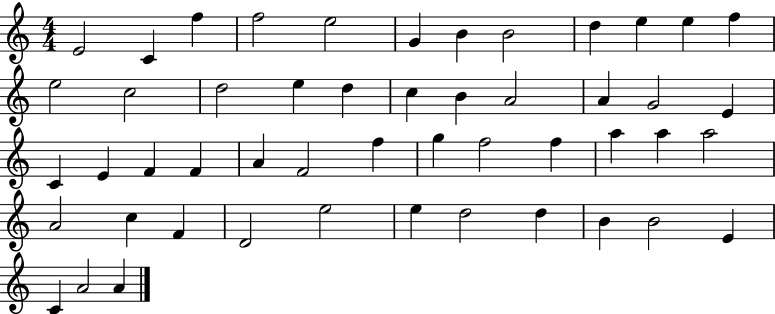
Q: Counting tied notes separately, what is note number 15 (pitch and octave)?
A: D5